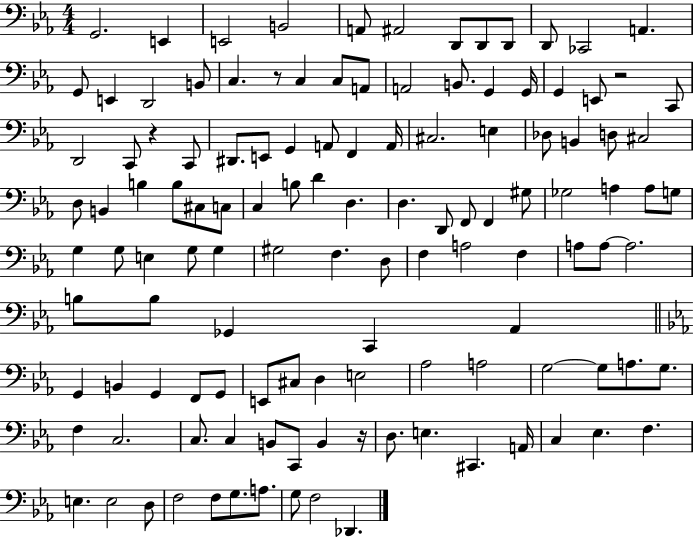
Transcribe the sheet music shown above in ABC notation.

X:1
T:
M:4/4
L:1/8
K:Eb clef=bass
G,,6 =E,,2 | =E,,4 =B,,4 | =A,, ^A,,4 D,, D,, D,, | D,, _C,,4 =A,,3 |
G,, =E,,2 D,,4 =B,, | C,3 z C,2 C, =A,, | =A,,4 =B,,3/2 G,,2 G,,/2 | G,,2 =E,, z4 C,, |
D,,4 C,, z2 C,, | ^D,,3/2 =E,, G,,2 =A,, F,,2 =A,,/2 | ^C,6 =E,2 | _D, =B,,2 =D, ^C,4 |
D, =B,,2 =B,2 =B, ^C, =C, | C,2 =B, D2 D,3 | D,3 D,, F,, F,,2 ^G, | _G,4 =A,2 =A, =G, |
G,2 G, =E,2 G, G,2 | ^G,4 F,3 D, | F,2 =A,4 F,2 | =A, =A,- =A,6 |
=B, =B, _G,,2 C,,2 A,,2 ||
K:Eb clef=bass
G,,2 =B,,2 G,,2 F,, G,, | =E,, ^C, D,2 =E,4 | A,4 =A,4 | G,4- G, =A,3/2 G,3/2 |
F,2 C,6 | C,3/2 C,2 =B,, C,, =B,,2 z/2 | D,3/2 =E,3 ^C,,3 =A,,/2 | C,2 E,3 F,3 |
=E,3 =E,4 D, | F,4 F, G,3/2 =A,3/2 | G, F,4 _D,,3 |]